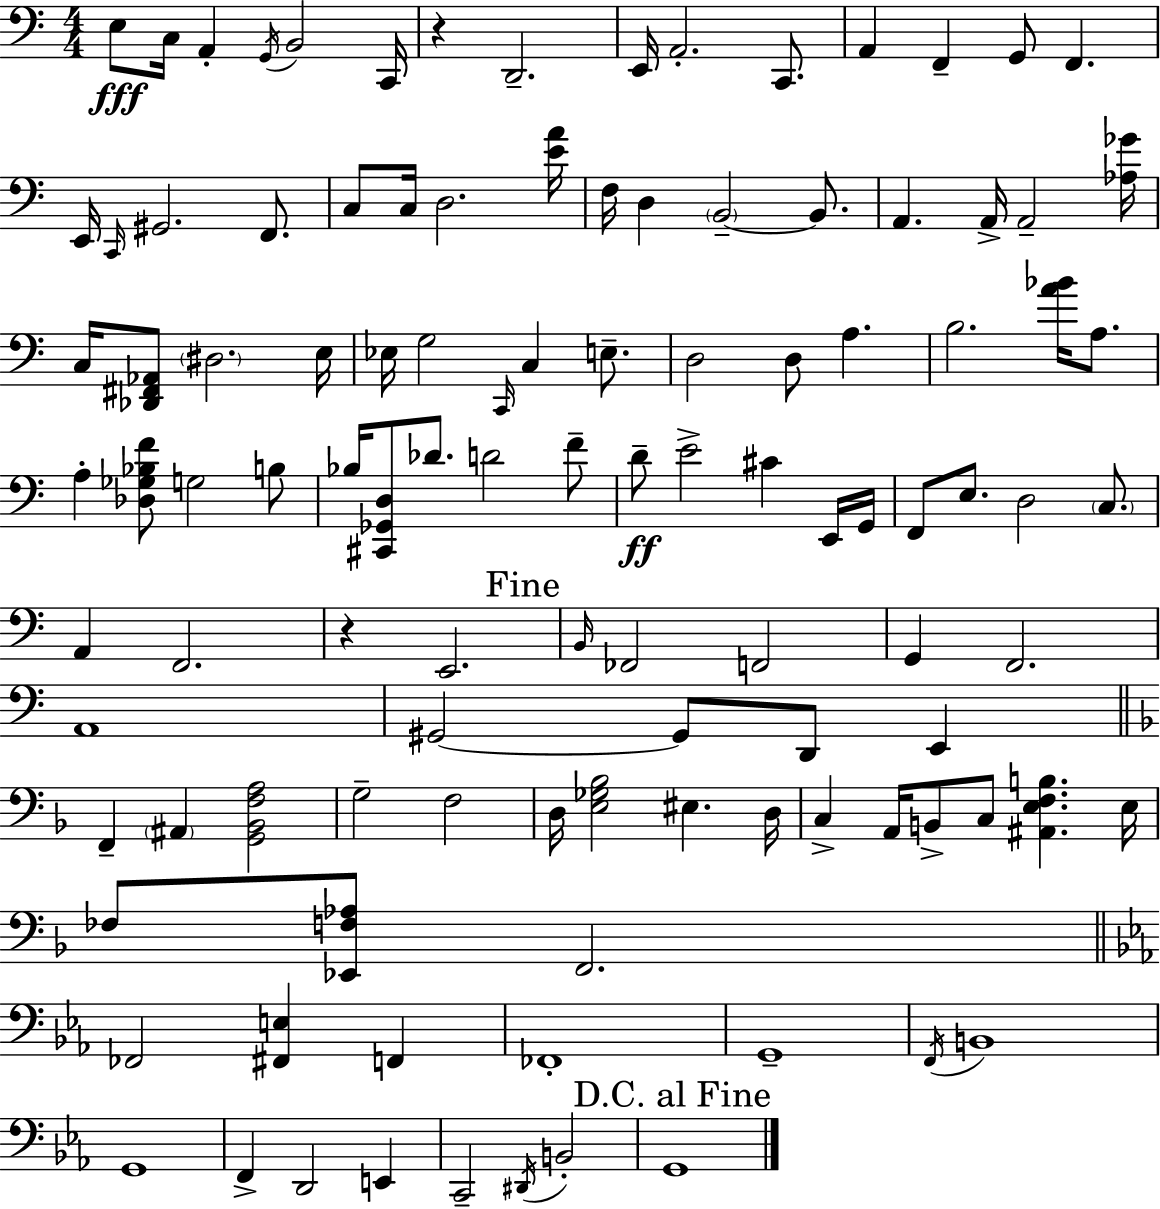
{
  \clef bass
  \numericTimeSignature
  \time 4/4
  \key c \major
  e8\fff c16 a,4-. \acciaccatura { g,16 } b,2 c,16 | r4 d,2.-- | e,16 a,2.-. c,8. | a,4 f,4-- g,8 f,4. | \break e,16 \grace { c,16 } gis,2. f,8. | c8 c16 d2. <e' a'>16 | f16 d4 \parenthesize b,2--~ b,8. | a,4. a,16-> a,2-- <aes ges'>16 | \break c16 <des, fis, aes,>8 \parenthesize dis2. e16 | ees16 g2 \grace { c,16 } c4 e8.-- | d2 d8 a4. | b2. <a' bes'>16 a8. | \break a4-. <des ges bes f'>8 g2 b8 | bes16 <cis, ges, d>8 des'8. d'2 f'8-- | d'8--\ff e'2-> cis'4 e,16 g,16 | f,8 e8. d2 \parenthesize c8. | \break a,4 f,2. | r4 e,2. | \once \override Score.RehearsalMark.break-visibility = #begin-of-line-invisible \once \override Score.RehearsalMark.self-alignment-X = #RIGHT \mark "Fine" \grace { b,16 } fes,2 f,2 | g,4 f,2. | \break a,1 | gis,2~ gis,8 d,8 e,4 | \bar "||" \break \key f \major f,4-- \parenthesize ais,4 <g, bes, f a>2 | g2-- f2 | d16 <e ges bes>2 eis4. d16 | c4-> a,16 b,8-> c8 <ais, e f b>4. e16 | \break fes8 <ees, f aes>8 f,2. | \bar "||" \break \key ees \major fes,2 <fis, e>4 f,4 | fes,1-. | g,1-- | \acciaccatura { f,16 } b,1 | \break g,1 | f,4-> d,2 e,4 | c,2-- \acciaccatura { dis,16 } b,2-. | g,1 | \break \once \override Score.RehearsalMark.break-visibility = #begin-of-line-invisible \once \override Score.RehearsalMark.self-alignment-X = #RIGHT \mark "D.C. al Fine" \bar "|."
}